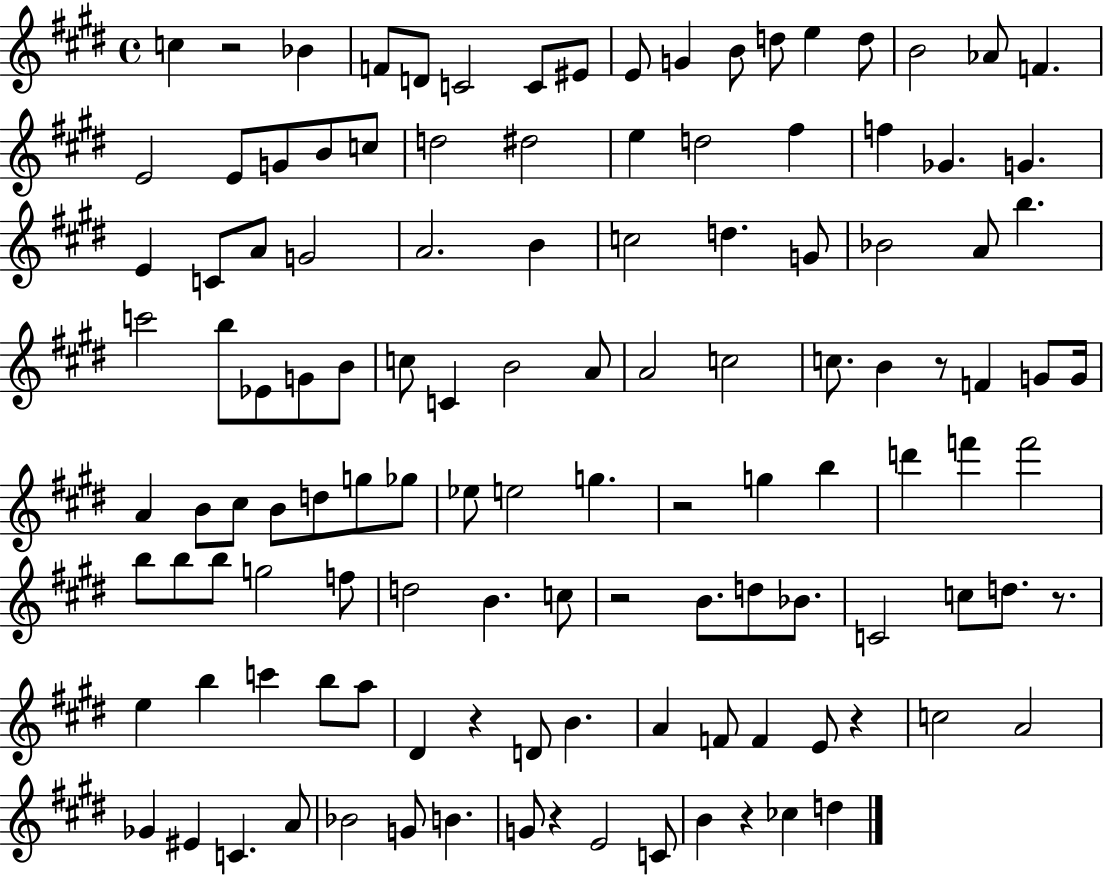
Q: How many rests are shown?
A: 9